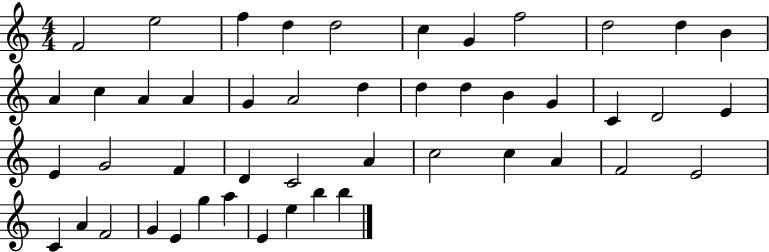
F4/h E5/h F5/q D5/q D5/h C5/q G4/q F5/h D5/h D5/q B4/q A4/q C5/q A4/q A4/q G4/q A4/h D5/q D5/q D5/q B4/q G4/q C4/q D4/h E4/q E4/q G4/h F4/q D4/q C4/h A4/q C5/h C5/q A4/q F4/h E4/h C4/q A4/q F4/h G4/q E4/q G5/q A5/q E4/q E5/q B5/q B5/q